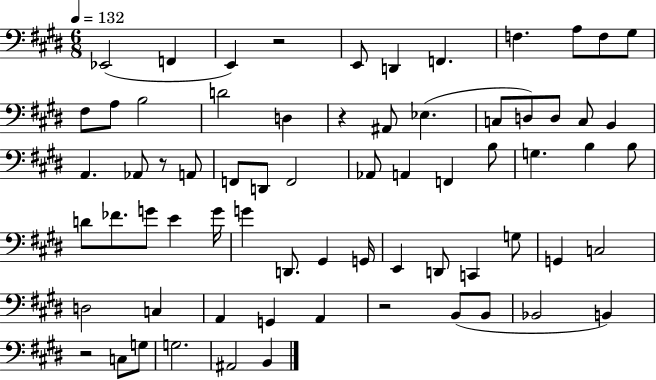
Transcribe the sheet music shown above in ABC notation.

X:1
T:
M:6/8
L:1/8
Q:1/4=132
K:E clef=bass
(_E,,4 =F,,2 | E,,2) z4 | E,, =D,,2 =F,,3 | =F,3 A, =F, G, |
F, A, B,4 | =D4 =D,2 | z2 ^A,, (_E,3 | =C, =D,) =D, =C, B,,2 |
A,,3 _A,, z =A,, | =F,, =D,, =F,,4 | _A,, =A,,2 =F,,2 B, | =G,3 B,2 B, |
=D _F3/2 =G E2 =G/2 | =G2 =D,,3/2 ^G,,2 =G,,/2 | E,,2 =D,, =C,,2 =G, | =G,,2 =C,4 |
=D,4 =C,2 | A,,2 =G,,2 A,,2 | z4 (B,, B,, | _B,,4 =B,,2) |
z4 =C, =G, | =G,6 | ^A,,4 B,,2 |]